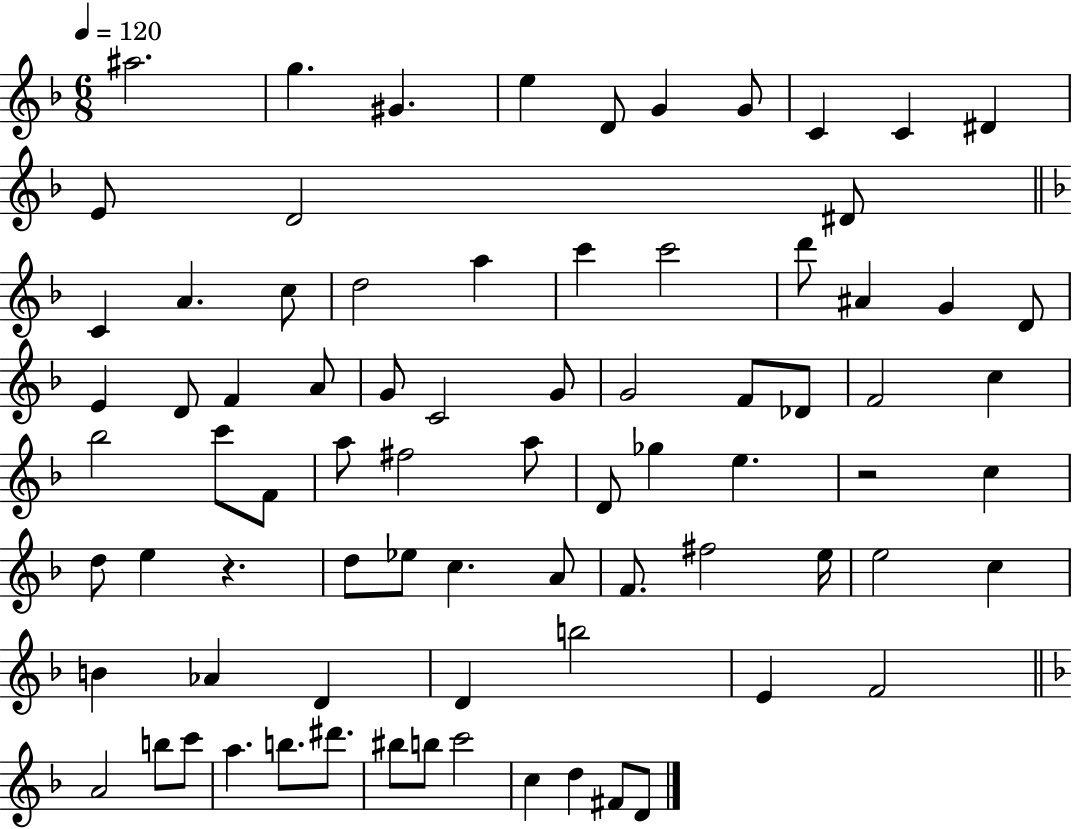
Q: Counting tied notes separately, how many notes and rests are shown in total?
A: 79